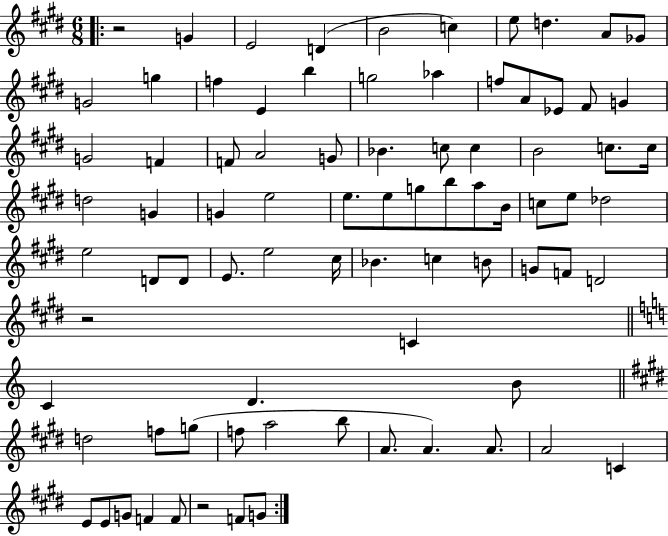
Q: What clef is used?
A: treble